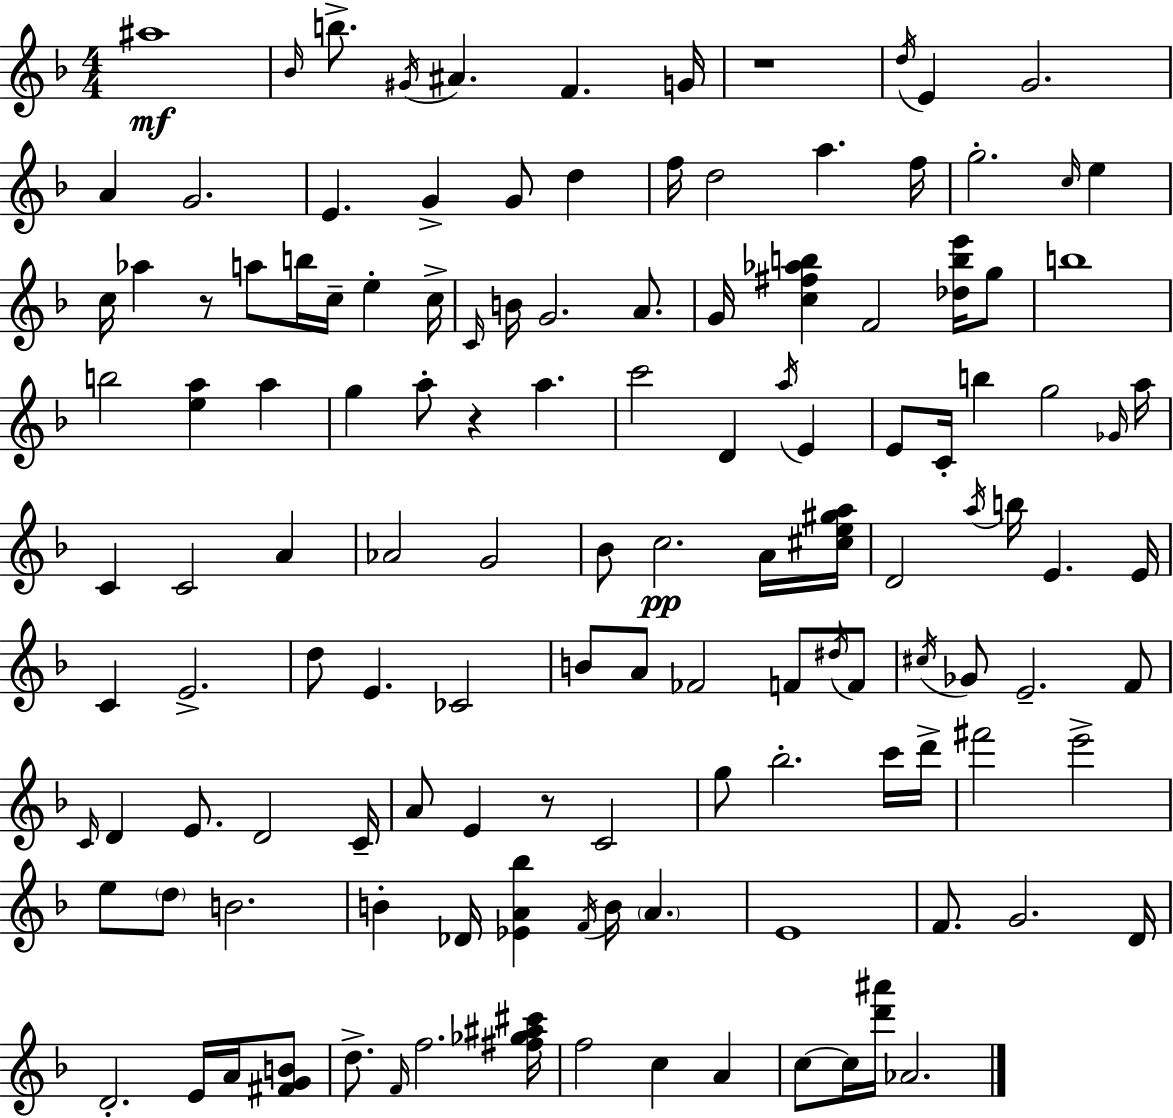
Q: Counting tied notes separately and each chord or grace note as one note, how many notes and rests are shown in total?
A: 131